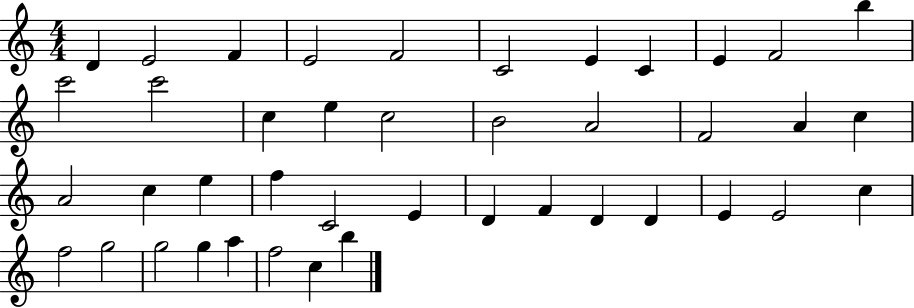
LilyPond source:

{
  \clef treble
  \numericTimeSignature
  \time 4/4
  \key c \major
  d'4 e'2 f'4 | e'2 f'2 | c'2 e'4 c'4 | e'4 f'2 b''4 | \break c'''2 c'''2 | c''4 e''4 c''2 | b'2 a'2 | f'2 a'4 c''4 | \break a'2 c''4 e''4 | f''4 c'2 e'4 | d'4 f'4 d'4 d'4 | e'4 e'2 c''4 | \break f''2 g''2 | g''2 g''4 a''4 | f''2 c''4 b''4 | \bar "|."
}